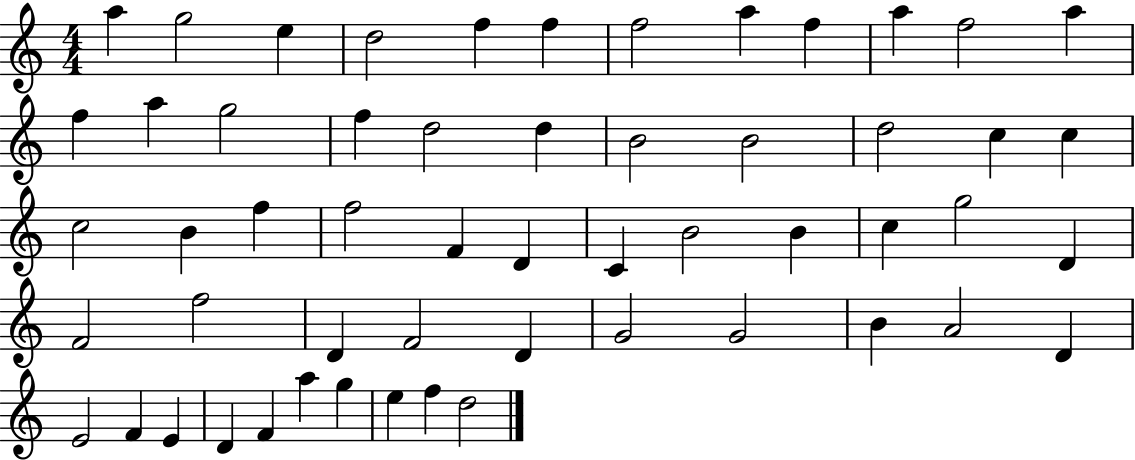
X:1
T:
M:4/4
L:1/8
K:C
a2 g4 e2 | d4 f2 f2 | f4 a2 f2 | a2 f4 a2 |
f2 a2 g4 | f2 d4 d2 | B4 B4 | d4 c2 c2 |
c4 B2 f2 | f4 F2 D2 | C2 B4 B2 | c2 g4 D2 |
F4 f4 | D2 F4 D2 | G4 G4 | B2 A4 D2 |
E4 F2 E2 | D2 F2 a2 g2 | e2 f2 d4 |]